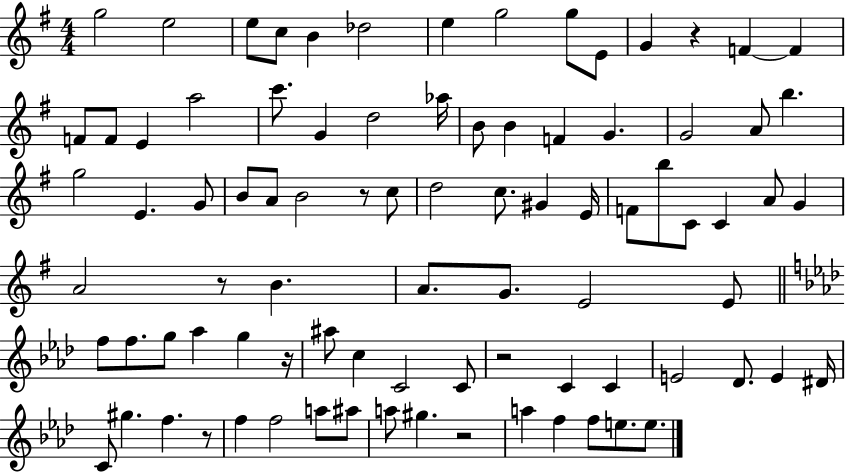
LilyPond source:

{
  \clef treble
  \numericTimeSignature
  \time 4/4
  \key g \major
  g''2 e''2 | e''8 c''8 b'4 des''2 | e''4 g''2 g''8 e'8 | g'4 r4 f'4~ f'4 | \break f'8 f'8 e'4 a''2 | c'''8. g'4 d''2 aes''16 | b'8 b'4 f'4 g'4. | g'2 a'8 b''4. | \break g''2 e'4. g'8 | b'8 a'8 b'2 r8 c''8 | d''2 c''8. gis'4 e'16 | f'8 b''8 c'8 c'4 a'8 g'4 | \break a'2 r8 b'4. | a'8. g'8. e'2 e'8 | \bar "||" \break \key f \minor f''8 f''8. g''8 aes''4 g''4 r16 | ais''8 c''4 c'2 c'8 | r2 c'4 c'4 | e'2 des'8. e'4 dis'16 | \break c'8 gis''4. f''4. r8 | f''4 f''2 a''8 ais''8 | a''8 gis''4. r2 | a''4 f''4 f''8 e''8. e''8. | \break \bar "|."
}